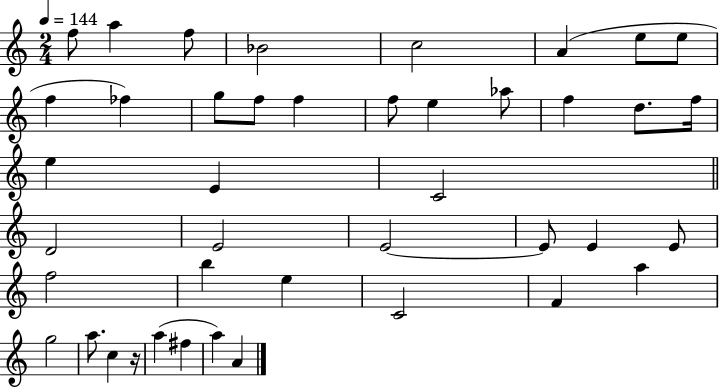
{
  \clef treble
  \numericTimeSignature
  \time 2/4
  \key c \major
  \tempo 4 = 144
  f''8 a''4 f''8 | bes'2 | c''2 | a'4( e''8 e''8 | \break f''4 fes''4) | g''8 f''8 f''4 | f''8 e''4 aes''8 | f''4 d''8. f''16 | \break e''4 e'4 | c'2 | \bar "||" \break \key a \minor d'2 | e'2 | e'2~ | e'8 e'4 e'8 | \break f''2 | b''4 e''4 | c'2 | f'4 a''4 | \break g''2 | a''8. c''4 r16 | a''4( fis''4 | a''4) a'4 | \break \bar "|."
}